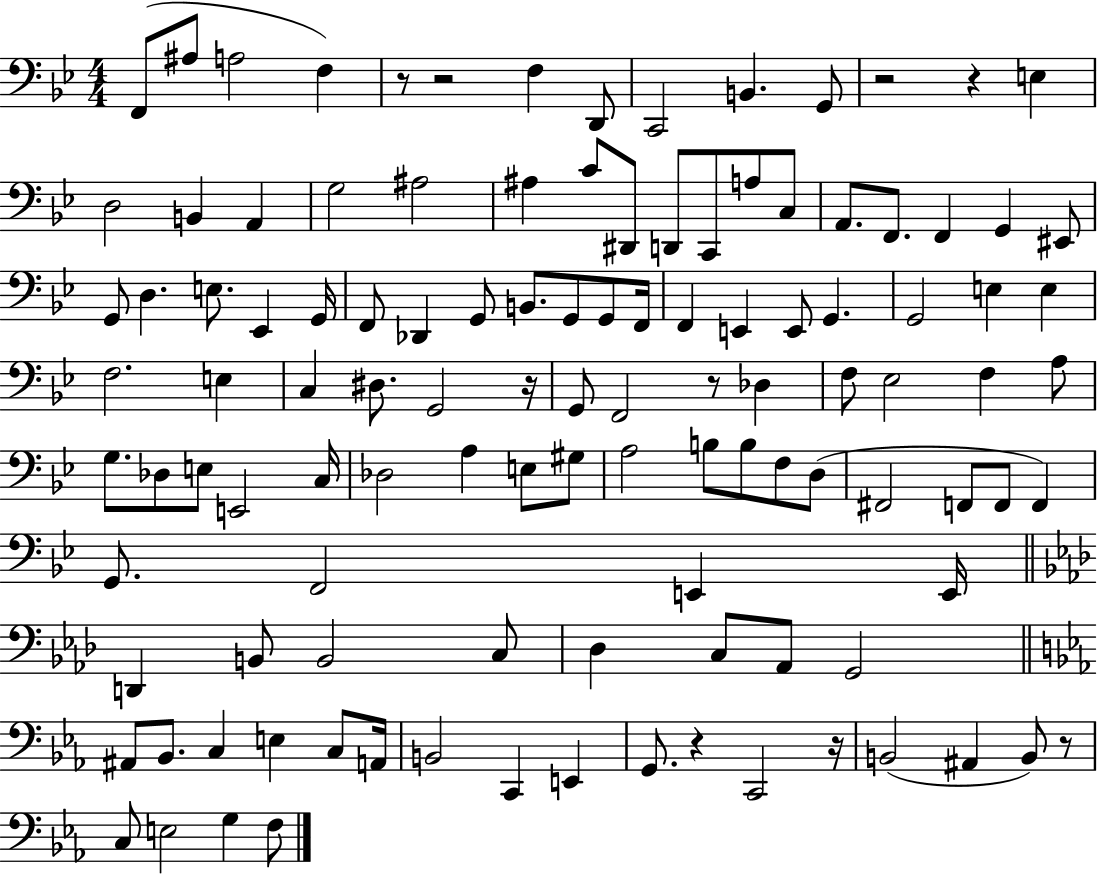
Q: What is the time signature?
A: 4/4